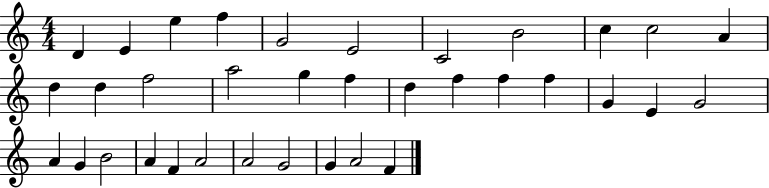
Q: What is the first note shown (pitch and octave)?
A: D4